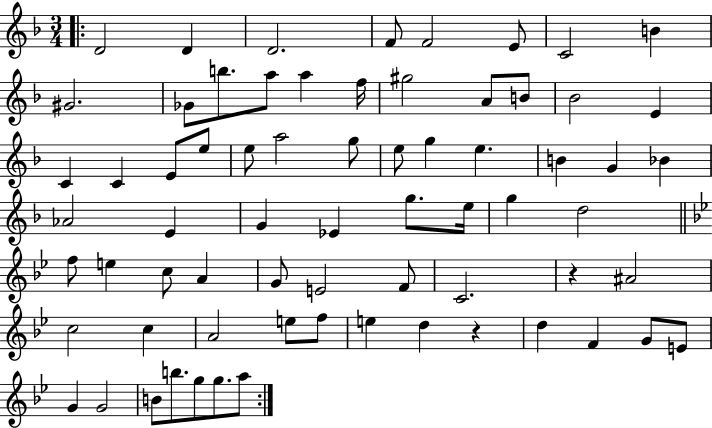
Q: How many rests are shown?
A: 2